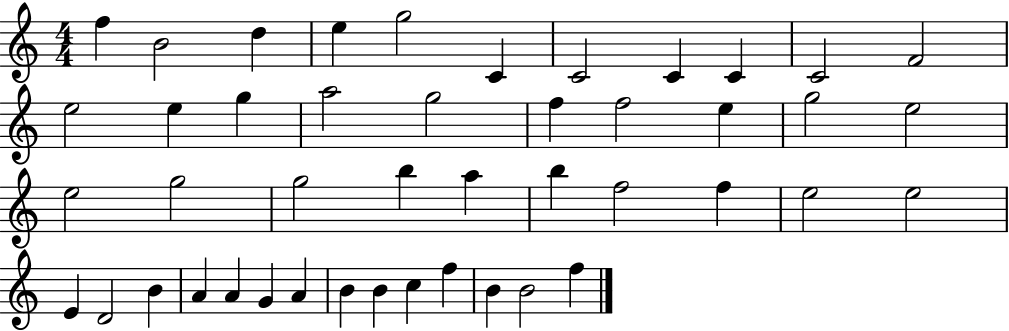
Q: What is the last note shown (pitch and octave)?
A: F5